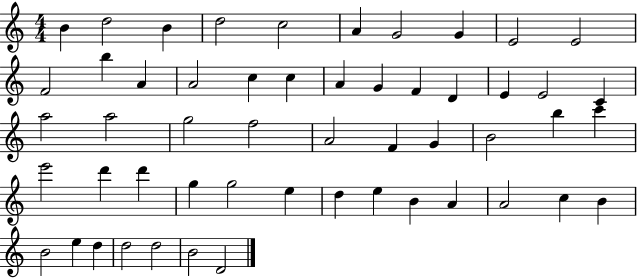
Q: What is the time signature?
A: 4/4